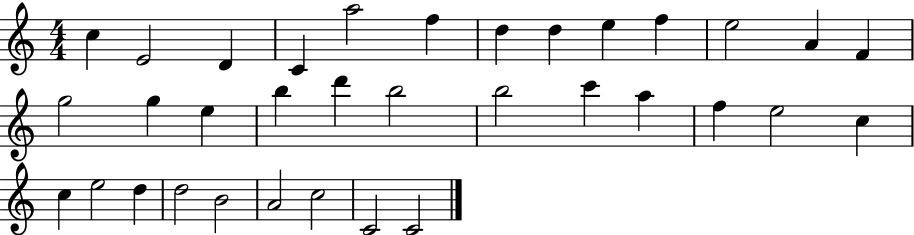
X:1
T:
M:4/4
L:1/8
K:C
c2 E4 D2 | C2 a4 f2 | d2 d2 e2 f2 | e4 A2 F2 |
g4 g2 e2 | b2 d'2 b4 | b4 c'2 a2 | f2 e4 c2 |
c2 e4 d2 | d4 B4 | A4 c4 | C4 C4 |]